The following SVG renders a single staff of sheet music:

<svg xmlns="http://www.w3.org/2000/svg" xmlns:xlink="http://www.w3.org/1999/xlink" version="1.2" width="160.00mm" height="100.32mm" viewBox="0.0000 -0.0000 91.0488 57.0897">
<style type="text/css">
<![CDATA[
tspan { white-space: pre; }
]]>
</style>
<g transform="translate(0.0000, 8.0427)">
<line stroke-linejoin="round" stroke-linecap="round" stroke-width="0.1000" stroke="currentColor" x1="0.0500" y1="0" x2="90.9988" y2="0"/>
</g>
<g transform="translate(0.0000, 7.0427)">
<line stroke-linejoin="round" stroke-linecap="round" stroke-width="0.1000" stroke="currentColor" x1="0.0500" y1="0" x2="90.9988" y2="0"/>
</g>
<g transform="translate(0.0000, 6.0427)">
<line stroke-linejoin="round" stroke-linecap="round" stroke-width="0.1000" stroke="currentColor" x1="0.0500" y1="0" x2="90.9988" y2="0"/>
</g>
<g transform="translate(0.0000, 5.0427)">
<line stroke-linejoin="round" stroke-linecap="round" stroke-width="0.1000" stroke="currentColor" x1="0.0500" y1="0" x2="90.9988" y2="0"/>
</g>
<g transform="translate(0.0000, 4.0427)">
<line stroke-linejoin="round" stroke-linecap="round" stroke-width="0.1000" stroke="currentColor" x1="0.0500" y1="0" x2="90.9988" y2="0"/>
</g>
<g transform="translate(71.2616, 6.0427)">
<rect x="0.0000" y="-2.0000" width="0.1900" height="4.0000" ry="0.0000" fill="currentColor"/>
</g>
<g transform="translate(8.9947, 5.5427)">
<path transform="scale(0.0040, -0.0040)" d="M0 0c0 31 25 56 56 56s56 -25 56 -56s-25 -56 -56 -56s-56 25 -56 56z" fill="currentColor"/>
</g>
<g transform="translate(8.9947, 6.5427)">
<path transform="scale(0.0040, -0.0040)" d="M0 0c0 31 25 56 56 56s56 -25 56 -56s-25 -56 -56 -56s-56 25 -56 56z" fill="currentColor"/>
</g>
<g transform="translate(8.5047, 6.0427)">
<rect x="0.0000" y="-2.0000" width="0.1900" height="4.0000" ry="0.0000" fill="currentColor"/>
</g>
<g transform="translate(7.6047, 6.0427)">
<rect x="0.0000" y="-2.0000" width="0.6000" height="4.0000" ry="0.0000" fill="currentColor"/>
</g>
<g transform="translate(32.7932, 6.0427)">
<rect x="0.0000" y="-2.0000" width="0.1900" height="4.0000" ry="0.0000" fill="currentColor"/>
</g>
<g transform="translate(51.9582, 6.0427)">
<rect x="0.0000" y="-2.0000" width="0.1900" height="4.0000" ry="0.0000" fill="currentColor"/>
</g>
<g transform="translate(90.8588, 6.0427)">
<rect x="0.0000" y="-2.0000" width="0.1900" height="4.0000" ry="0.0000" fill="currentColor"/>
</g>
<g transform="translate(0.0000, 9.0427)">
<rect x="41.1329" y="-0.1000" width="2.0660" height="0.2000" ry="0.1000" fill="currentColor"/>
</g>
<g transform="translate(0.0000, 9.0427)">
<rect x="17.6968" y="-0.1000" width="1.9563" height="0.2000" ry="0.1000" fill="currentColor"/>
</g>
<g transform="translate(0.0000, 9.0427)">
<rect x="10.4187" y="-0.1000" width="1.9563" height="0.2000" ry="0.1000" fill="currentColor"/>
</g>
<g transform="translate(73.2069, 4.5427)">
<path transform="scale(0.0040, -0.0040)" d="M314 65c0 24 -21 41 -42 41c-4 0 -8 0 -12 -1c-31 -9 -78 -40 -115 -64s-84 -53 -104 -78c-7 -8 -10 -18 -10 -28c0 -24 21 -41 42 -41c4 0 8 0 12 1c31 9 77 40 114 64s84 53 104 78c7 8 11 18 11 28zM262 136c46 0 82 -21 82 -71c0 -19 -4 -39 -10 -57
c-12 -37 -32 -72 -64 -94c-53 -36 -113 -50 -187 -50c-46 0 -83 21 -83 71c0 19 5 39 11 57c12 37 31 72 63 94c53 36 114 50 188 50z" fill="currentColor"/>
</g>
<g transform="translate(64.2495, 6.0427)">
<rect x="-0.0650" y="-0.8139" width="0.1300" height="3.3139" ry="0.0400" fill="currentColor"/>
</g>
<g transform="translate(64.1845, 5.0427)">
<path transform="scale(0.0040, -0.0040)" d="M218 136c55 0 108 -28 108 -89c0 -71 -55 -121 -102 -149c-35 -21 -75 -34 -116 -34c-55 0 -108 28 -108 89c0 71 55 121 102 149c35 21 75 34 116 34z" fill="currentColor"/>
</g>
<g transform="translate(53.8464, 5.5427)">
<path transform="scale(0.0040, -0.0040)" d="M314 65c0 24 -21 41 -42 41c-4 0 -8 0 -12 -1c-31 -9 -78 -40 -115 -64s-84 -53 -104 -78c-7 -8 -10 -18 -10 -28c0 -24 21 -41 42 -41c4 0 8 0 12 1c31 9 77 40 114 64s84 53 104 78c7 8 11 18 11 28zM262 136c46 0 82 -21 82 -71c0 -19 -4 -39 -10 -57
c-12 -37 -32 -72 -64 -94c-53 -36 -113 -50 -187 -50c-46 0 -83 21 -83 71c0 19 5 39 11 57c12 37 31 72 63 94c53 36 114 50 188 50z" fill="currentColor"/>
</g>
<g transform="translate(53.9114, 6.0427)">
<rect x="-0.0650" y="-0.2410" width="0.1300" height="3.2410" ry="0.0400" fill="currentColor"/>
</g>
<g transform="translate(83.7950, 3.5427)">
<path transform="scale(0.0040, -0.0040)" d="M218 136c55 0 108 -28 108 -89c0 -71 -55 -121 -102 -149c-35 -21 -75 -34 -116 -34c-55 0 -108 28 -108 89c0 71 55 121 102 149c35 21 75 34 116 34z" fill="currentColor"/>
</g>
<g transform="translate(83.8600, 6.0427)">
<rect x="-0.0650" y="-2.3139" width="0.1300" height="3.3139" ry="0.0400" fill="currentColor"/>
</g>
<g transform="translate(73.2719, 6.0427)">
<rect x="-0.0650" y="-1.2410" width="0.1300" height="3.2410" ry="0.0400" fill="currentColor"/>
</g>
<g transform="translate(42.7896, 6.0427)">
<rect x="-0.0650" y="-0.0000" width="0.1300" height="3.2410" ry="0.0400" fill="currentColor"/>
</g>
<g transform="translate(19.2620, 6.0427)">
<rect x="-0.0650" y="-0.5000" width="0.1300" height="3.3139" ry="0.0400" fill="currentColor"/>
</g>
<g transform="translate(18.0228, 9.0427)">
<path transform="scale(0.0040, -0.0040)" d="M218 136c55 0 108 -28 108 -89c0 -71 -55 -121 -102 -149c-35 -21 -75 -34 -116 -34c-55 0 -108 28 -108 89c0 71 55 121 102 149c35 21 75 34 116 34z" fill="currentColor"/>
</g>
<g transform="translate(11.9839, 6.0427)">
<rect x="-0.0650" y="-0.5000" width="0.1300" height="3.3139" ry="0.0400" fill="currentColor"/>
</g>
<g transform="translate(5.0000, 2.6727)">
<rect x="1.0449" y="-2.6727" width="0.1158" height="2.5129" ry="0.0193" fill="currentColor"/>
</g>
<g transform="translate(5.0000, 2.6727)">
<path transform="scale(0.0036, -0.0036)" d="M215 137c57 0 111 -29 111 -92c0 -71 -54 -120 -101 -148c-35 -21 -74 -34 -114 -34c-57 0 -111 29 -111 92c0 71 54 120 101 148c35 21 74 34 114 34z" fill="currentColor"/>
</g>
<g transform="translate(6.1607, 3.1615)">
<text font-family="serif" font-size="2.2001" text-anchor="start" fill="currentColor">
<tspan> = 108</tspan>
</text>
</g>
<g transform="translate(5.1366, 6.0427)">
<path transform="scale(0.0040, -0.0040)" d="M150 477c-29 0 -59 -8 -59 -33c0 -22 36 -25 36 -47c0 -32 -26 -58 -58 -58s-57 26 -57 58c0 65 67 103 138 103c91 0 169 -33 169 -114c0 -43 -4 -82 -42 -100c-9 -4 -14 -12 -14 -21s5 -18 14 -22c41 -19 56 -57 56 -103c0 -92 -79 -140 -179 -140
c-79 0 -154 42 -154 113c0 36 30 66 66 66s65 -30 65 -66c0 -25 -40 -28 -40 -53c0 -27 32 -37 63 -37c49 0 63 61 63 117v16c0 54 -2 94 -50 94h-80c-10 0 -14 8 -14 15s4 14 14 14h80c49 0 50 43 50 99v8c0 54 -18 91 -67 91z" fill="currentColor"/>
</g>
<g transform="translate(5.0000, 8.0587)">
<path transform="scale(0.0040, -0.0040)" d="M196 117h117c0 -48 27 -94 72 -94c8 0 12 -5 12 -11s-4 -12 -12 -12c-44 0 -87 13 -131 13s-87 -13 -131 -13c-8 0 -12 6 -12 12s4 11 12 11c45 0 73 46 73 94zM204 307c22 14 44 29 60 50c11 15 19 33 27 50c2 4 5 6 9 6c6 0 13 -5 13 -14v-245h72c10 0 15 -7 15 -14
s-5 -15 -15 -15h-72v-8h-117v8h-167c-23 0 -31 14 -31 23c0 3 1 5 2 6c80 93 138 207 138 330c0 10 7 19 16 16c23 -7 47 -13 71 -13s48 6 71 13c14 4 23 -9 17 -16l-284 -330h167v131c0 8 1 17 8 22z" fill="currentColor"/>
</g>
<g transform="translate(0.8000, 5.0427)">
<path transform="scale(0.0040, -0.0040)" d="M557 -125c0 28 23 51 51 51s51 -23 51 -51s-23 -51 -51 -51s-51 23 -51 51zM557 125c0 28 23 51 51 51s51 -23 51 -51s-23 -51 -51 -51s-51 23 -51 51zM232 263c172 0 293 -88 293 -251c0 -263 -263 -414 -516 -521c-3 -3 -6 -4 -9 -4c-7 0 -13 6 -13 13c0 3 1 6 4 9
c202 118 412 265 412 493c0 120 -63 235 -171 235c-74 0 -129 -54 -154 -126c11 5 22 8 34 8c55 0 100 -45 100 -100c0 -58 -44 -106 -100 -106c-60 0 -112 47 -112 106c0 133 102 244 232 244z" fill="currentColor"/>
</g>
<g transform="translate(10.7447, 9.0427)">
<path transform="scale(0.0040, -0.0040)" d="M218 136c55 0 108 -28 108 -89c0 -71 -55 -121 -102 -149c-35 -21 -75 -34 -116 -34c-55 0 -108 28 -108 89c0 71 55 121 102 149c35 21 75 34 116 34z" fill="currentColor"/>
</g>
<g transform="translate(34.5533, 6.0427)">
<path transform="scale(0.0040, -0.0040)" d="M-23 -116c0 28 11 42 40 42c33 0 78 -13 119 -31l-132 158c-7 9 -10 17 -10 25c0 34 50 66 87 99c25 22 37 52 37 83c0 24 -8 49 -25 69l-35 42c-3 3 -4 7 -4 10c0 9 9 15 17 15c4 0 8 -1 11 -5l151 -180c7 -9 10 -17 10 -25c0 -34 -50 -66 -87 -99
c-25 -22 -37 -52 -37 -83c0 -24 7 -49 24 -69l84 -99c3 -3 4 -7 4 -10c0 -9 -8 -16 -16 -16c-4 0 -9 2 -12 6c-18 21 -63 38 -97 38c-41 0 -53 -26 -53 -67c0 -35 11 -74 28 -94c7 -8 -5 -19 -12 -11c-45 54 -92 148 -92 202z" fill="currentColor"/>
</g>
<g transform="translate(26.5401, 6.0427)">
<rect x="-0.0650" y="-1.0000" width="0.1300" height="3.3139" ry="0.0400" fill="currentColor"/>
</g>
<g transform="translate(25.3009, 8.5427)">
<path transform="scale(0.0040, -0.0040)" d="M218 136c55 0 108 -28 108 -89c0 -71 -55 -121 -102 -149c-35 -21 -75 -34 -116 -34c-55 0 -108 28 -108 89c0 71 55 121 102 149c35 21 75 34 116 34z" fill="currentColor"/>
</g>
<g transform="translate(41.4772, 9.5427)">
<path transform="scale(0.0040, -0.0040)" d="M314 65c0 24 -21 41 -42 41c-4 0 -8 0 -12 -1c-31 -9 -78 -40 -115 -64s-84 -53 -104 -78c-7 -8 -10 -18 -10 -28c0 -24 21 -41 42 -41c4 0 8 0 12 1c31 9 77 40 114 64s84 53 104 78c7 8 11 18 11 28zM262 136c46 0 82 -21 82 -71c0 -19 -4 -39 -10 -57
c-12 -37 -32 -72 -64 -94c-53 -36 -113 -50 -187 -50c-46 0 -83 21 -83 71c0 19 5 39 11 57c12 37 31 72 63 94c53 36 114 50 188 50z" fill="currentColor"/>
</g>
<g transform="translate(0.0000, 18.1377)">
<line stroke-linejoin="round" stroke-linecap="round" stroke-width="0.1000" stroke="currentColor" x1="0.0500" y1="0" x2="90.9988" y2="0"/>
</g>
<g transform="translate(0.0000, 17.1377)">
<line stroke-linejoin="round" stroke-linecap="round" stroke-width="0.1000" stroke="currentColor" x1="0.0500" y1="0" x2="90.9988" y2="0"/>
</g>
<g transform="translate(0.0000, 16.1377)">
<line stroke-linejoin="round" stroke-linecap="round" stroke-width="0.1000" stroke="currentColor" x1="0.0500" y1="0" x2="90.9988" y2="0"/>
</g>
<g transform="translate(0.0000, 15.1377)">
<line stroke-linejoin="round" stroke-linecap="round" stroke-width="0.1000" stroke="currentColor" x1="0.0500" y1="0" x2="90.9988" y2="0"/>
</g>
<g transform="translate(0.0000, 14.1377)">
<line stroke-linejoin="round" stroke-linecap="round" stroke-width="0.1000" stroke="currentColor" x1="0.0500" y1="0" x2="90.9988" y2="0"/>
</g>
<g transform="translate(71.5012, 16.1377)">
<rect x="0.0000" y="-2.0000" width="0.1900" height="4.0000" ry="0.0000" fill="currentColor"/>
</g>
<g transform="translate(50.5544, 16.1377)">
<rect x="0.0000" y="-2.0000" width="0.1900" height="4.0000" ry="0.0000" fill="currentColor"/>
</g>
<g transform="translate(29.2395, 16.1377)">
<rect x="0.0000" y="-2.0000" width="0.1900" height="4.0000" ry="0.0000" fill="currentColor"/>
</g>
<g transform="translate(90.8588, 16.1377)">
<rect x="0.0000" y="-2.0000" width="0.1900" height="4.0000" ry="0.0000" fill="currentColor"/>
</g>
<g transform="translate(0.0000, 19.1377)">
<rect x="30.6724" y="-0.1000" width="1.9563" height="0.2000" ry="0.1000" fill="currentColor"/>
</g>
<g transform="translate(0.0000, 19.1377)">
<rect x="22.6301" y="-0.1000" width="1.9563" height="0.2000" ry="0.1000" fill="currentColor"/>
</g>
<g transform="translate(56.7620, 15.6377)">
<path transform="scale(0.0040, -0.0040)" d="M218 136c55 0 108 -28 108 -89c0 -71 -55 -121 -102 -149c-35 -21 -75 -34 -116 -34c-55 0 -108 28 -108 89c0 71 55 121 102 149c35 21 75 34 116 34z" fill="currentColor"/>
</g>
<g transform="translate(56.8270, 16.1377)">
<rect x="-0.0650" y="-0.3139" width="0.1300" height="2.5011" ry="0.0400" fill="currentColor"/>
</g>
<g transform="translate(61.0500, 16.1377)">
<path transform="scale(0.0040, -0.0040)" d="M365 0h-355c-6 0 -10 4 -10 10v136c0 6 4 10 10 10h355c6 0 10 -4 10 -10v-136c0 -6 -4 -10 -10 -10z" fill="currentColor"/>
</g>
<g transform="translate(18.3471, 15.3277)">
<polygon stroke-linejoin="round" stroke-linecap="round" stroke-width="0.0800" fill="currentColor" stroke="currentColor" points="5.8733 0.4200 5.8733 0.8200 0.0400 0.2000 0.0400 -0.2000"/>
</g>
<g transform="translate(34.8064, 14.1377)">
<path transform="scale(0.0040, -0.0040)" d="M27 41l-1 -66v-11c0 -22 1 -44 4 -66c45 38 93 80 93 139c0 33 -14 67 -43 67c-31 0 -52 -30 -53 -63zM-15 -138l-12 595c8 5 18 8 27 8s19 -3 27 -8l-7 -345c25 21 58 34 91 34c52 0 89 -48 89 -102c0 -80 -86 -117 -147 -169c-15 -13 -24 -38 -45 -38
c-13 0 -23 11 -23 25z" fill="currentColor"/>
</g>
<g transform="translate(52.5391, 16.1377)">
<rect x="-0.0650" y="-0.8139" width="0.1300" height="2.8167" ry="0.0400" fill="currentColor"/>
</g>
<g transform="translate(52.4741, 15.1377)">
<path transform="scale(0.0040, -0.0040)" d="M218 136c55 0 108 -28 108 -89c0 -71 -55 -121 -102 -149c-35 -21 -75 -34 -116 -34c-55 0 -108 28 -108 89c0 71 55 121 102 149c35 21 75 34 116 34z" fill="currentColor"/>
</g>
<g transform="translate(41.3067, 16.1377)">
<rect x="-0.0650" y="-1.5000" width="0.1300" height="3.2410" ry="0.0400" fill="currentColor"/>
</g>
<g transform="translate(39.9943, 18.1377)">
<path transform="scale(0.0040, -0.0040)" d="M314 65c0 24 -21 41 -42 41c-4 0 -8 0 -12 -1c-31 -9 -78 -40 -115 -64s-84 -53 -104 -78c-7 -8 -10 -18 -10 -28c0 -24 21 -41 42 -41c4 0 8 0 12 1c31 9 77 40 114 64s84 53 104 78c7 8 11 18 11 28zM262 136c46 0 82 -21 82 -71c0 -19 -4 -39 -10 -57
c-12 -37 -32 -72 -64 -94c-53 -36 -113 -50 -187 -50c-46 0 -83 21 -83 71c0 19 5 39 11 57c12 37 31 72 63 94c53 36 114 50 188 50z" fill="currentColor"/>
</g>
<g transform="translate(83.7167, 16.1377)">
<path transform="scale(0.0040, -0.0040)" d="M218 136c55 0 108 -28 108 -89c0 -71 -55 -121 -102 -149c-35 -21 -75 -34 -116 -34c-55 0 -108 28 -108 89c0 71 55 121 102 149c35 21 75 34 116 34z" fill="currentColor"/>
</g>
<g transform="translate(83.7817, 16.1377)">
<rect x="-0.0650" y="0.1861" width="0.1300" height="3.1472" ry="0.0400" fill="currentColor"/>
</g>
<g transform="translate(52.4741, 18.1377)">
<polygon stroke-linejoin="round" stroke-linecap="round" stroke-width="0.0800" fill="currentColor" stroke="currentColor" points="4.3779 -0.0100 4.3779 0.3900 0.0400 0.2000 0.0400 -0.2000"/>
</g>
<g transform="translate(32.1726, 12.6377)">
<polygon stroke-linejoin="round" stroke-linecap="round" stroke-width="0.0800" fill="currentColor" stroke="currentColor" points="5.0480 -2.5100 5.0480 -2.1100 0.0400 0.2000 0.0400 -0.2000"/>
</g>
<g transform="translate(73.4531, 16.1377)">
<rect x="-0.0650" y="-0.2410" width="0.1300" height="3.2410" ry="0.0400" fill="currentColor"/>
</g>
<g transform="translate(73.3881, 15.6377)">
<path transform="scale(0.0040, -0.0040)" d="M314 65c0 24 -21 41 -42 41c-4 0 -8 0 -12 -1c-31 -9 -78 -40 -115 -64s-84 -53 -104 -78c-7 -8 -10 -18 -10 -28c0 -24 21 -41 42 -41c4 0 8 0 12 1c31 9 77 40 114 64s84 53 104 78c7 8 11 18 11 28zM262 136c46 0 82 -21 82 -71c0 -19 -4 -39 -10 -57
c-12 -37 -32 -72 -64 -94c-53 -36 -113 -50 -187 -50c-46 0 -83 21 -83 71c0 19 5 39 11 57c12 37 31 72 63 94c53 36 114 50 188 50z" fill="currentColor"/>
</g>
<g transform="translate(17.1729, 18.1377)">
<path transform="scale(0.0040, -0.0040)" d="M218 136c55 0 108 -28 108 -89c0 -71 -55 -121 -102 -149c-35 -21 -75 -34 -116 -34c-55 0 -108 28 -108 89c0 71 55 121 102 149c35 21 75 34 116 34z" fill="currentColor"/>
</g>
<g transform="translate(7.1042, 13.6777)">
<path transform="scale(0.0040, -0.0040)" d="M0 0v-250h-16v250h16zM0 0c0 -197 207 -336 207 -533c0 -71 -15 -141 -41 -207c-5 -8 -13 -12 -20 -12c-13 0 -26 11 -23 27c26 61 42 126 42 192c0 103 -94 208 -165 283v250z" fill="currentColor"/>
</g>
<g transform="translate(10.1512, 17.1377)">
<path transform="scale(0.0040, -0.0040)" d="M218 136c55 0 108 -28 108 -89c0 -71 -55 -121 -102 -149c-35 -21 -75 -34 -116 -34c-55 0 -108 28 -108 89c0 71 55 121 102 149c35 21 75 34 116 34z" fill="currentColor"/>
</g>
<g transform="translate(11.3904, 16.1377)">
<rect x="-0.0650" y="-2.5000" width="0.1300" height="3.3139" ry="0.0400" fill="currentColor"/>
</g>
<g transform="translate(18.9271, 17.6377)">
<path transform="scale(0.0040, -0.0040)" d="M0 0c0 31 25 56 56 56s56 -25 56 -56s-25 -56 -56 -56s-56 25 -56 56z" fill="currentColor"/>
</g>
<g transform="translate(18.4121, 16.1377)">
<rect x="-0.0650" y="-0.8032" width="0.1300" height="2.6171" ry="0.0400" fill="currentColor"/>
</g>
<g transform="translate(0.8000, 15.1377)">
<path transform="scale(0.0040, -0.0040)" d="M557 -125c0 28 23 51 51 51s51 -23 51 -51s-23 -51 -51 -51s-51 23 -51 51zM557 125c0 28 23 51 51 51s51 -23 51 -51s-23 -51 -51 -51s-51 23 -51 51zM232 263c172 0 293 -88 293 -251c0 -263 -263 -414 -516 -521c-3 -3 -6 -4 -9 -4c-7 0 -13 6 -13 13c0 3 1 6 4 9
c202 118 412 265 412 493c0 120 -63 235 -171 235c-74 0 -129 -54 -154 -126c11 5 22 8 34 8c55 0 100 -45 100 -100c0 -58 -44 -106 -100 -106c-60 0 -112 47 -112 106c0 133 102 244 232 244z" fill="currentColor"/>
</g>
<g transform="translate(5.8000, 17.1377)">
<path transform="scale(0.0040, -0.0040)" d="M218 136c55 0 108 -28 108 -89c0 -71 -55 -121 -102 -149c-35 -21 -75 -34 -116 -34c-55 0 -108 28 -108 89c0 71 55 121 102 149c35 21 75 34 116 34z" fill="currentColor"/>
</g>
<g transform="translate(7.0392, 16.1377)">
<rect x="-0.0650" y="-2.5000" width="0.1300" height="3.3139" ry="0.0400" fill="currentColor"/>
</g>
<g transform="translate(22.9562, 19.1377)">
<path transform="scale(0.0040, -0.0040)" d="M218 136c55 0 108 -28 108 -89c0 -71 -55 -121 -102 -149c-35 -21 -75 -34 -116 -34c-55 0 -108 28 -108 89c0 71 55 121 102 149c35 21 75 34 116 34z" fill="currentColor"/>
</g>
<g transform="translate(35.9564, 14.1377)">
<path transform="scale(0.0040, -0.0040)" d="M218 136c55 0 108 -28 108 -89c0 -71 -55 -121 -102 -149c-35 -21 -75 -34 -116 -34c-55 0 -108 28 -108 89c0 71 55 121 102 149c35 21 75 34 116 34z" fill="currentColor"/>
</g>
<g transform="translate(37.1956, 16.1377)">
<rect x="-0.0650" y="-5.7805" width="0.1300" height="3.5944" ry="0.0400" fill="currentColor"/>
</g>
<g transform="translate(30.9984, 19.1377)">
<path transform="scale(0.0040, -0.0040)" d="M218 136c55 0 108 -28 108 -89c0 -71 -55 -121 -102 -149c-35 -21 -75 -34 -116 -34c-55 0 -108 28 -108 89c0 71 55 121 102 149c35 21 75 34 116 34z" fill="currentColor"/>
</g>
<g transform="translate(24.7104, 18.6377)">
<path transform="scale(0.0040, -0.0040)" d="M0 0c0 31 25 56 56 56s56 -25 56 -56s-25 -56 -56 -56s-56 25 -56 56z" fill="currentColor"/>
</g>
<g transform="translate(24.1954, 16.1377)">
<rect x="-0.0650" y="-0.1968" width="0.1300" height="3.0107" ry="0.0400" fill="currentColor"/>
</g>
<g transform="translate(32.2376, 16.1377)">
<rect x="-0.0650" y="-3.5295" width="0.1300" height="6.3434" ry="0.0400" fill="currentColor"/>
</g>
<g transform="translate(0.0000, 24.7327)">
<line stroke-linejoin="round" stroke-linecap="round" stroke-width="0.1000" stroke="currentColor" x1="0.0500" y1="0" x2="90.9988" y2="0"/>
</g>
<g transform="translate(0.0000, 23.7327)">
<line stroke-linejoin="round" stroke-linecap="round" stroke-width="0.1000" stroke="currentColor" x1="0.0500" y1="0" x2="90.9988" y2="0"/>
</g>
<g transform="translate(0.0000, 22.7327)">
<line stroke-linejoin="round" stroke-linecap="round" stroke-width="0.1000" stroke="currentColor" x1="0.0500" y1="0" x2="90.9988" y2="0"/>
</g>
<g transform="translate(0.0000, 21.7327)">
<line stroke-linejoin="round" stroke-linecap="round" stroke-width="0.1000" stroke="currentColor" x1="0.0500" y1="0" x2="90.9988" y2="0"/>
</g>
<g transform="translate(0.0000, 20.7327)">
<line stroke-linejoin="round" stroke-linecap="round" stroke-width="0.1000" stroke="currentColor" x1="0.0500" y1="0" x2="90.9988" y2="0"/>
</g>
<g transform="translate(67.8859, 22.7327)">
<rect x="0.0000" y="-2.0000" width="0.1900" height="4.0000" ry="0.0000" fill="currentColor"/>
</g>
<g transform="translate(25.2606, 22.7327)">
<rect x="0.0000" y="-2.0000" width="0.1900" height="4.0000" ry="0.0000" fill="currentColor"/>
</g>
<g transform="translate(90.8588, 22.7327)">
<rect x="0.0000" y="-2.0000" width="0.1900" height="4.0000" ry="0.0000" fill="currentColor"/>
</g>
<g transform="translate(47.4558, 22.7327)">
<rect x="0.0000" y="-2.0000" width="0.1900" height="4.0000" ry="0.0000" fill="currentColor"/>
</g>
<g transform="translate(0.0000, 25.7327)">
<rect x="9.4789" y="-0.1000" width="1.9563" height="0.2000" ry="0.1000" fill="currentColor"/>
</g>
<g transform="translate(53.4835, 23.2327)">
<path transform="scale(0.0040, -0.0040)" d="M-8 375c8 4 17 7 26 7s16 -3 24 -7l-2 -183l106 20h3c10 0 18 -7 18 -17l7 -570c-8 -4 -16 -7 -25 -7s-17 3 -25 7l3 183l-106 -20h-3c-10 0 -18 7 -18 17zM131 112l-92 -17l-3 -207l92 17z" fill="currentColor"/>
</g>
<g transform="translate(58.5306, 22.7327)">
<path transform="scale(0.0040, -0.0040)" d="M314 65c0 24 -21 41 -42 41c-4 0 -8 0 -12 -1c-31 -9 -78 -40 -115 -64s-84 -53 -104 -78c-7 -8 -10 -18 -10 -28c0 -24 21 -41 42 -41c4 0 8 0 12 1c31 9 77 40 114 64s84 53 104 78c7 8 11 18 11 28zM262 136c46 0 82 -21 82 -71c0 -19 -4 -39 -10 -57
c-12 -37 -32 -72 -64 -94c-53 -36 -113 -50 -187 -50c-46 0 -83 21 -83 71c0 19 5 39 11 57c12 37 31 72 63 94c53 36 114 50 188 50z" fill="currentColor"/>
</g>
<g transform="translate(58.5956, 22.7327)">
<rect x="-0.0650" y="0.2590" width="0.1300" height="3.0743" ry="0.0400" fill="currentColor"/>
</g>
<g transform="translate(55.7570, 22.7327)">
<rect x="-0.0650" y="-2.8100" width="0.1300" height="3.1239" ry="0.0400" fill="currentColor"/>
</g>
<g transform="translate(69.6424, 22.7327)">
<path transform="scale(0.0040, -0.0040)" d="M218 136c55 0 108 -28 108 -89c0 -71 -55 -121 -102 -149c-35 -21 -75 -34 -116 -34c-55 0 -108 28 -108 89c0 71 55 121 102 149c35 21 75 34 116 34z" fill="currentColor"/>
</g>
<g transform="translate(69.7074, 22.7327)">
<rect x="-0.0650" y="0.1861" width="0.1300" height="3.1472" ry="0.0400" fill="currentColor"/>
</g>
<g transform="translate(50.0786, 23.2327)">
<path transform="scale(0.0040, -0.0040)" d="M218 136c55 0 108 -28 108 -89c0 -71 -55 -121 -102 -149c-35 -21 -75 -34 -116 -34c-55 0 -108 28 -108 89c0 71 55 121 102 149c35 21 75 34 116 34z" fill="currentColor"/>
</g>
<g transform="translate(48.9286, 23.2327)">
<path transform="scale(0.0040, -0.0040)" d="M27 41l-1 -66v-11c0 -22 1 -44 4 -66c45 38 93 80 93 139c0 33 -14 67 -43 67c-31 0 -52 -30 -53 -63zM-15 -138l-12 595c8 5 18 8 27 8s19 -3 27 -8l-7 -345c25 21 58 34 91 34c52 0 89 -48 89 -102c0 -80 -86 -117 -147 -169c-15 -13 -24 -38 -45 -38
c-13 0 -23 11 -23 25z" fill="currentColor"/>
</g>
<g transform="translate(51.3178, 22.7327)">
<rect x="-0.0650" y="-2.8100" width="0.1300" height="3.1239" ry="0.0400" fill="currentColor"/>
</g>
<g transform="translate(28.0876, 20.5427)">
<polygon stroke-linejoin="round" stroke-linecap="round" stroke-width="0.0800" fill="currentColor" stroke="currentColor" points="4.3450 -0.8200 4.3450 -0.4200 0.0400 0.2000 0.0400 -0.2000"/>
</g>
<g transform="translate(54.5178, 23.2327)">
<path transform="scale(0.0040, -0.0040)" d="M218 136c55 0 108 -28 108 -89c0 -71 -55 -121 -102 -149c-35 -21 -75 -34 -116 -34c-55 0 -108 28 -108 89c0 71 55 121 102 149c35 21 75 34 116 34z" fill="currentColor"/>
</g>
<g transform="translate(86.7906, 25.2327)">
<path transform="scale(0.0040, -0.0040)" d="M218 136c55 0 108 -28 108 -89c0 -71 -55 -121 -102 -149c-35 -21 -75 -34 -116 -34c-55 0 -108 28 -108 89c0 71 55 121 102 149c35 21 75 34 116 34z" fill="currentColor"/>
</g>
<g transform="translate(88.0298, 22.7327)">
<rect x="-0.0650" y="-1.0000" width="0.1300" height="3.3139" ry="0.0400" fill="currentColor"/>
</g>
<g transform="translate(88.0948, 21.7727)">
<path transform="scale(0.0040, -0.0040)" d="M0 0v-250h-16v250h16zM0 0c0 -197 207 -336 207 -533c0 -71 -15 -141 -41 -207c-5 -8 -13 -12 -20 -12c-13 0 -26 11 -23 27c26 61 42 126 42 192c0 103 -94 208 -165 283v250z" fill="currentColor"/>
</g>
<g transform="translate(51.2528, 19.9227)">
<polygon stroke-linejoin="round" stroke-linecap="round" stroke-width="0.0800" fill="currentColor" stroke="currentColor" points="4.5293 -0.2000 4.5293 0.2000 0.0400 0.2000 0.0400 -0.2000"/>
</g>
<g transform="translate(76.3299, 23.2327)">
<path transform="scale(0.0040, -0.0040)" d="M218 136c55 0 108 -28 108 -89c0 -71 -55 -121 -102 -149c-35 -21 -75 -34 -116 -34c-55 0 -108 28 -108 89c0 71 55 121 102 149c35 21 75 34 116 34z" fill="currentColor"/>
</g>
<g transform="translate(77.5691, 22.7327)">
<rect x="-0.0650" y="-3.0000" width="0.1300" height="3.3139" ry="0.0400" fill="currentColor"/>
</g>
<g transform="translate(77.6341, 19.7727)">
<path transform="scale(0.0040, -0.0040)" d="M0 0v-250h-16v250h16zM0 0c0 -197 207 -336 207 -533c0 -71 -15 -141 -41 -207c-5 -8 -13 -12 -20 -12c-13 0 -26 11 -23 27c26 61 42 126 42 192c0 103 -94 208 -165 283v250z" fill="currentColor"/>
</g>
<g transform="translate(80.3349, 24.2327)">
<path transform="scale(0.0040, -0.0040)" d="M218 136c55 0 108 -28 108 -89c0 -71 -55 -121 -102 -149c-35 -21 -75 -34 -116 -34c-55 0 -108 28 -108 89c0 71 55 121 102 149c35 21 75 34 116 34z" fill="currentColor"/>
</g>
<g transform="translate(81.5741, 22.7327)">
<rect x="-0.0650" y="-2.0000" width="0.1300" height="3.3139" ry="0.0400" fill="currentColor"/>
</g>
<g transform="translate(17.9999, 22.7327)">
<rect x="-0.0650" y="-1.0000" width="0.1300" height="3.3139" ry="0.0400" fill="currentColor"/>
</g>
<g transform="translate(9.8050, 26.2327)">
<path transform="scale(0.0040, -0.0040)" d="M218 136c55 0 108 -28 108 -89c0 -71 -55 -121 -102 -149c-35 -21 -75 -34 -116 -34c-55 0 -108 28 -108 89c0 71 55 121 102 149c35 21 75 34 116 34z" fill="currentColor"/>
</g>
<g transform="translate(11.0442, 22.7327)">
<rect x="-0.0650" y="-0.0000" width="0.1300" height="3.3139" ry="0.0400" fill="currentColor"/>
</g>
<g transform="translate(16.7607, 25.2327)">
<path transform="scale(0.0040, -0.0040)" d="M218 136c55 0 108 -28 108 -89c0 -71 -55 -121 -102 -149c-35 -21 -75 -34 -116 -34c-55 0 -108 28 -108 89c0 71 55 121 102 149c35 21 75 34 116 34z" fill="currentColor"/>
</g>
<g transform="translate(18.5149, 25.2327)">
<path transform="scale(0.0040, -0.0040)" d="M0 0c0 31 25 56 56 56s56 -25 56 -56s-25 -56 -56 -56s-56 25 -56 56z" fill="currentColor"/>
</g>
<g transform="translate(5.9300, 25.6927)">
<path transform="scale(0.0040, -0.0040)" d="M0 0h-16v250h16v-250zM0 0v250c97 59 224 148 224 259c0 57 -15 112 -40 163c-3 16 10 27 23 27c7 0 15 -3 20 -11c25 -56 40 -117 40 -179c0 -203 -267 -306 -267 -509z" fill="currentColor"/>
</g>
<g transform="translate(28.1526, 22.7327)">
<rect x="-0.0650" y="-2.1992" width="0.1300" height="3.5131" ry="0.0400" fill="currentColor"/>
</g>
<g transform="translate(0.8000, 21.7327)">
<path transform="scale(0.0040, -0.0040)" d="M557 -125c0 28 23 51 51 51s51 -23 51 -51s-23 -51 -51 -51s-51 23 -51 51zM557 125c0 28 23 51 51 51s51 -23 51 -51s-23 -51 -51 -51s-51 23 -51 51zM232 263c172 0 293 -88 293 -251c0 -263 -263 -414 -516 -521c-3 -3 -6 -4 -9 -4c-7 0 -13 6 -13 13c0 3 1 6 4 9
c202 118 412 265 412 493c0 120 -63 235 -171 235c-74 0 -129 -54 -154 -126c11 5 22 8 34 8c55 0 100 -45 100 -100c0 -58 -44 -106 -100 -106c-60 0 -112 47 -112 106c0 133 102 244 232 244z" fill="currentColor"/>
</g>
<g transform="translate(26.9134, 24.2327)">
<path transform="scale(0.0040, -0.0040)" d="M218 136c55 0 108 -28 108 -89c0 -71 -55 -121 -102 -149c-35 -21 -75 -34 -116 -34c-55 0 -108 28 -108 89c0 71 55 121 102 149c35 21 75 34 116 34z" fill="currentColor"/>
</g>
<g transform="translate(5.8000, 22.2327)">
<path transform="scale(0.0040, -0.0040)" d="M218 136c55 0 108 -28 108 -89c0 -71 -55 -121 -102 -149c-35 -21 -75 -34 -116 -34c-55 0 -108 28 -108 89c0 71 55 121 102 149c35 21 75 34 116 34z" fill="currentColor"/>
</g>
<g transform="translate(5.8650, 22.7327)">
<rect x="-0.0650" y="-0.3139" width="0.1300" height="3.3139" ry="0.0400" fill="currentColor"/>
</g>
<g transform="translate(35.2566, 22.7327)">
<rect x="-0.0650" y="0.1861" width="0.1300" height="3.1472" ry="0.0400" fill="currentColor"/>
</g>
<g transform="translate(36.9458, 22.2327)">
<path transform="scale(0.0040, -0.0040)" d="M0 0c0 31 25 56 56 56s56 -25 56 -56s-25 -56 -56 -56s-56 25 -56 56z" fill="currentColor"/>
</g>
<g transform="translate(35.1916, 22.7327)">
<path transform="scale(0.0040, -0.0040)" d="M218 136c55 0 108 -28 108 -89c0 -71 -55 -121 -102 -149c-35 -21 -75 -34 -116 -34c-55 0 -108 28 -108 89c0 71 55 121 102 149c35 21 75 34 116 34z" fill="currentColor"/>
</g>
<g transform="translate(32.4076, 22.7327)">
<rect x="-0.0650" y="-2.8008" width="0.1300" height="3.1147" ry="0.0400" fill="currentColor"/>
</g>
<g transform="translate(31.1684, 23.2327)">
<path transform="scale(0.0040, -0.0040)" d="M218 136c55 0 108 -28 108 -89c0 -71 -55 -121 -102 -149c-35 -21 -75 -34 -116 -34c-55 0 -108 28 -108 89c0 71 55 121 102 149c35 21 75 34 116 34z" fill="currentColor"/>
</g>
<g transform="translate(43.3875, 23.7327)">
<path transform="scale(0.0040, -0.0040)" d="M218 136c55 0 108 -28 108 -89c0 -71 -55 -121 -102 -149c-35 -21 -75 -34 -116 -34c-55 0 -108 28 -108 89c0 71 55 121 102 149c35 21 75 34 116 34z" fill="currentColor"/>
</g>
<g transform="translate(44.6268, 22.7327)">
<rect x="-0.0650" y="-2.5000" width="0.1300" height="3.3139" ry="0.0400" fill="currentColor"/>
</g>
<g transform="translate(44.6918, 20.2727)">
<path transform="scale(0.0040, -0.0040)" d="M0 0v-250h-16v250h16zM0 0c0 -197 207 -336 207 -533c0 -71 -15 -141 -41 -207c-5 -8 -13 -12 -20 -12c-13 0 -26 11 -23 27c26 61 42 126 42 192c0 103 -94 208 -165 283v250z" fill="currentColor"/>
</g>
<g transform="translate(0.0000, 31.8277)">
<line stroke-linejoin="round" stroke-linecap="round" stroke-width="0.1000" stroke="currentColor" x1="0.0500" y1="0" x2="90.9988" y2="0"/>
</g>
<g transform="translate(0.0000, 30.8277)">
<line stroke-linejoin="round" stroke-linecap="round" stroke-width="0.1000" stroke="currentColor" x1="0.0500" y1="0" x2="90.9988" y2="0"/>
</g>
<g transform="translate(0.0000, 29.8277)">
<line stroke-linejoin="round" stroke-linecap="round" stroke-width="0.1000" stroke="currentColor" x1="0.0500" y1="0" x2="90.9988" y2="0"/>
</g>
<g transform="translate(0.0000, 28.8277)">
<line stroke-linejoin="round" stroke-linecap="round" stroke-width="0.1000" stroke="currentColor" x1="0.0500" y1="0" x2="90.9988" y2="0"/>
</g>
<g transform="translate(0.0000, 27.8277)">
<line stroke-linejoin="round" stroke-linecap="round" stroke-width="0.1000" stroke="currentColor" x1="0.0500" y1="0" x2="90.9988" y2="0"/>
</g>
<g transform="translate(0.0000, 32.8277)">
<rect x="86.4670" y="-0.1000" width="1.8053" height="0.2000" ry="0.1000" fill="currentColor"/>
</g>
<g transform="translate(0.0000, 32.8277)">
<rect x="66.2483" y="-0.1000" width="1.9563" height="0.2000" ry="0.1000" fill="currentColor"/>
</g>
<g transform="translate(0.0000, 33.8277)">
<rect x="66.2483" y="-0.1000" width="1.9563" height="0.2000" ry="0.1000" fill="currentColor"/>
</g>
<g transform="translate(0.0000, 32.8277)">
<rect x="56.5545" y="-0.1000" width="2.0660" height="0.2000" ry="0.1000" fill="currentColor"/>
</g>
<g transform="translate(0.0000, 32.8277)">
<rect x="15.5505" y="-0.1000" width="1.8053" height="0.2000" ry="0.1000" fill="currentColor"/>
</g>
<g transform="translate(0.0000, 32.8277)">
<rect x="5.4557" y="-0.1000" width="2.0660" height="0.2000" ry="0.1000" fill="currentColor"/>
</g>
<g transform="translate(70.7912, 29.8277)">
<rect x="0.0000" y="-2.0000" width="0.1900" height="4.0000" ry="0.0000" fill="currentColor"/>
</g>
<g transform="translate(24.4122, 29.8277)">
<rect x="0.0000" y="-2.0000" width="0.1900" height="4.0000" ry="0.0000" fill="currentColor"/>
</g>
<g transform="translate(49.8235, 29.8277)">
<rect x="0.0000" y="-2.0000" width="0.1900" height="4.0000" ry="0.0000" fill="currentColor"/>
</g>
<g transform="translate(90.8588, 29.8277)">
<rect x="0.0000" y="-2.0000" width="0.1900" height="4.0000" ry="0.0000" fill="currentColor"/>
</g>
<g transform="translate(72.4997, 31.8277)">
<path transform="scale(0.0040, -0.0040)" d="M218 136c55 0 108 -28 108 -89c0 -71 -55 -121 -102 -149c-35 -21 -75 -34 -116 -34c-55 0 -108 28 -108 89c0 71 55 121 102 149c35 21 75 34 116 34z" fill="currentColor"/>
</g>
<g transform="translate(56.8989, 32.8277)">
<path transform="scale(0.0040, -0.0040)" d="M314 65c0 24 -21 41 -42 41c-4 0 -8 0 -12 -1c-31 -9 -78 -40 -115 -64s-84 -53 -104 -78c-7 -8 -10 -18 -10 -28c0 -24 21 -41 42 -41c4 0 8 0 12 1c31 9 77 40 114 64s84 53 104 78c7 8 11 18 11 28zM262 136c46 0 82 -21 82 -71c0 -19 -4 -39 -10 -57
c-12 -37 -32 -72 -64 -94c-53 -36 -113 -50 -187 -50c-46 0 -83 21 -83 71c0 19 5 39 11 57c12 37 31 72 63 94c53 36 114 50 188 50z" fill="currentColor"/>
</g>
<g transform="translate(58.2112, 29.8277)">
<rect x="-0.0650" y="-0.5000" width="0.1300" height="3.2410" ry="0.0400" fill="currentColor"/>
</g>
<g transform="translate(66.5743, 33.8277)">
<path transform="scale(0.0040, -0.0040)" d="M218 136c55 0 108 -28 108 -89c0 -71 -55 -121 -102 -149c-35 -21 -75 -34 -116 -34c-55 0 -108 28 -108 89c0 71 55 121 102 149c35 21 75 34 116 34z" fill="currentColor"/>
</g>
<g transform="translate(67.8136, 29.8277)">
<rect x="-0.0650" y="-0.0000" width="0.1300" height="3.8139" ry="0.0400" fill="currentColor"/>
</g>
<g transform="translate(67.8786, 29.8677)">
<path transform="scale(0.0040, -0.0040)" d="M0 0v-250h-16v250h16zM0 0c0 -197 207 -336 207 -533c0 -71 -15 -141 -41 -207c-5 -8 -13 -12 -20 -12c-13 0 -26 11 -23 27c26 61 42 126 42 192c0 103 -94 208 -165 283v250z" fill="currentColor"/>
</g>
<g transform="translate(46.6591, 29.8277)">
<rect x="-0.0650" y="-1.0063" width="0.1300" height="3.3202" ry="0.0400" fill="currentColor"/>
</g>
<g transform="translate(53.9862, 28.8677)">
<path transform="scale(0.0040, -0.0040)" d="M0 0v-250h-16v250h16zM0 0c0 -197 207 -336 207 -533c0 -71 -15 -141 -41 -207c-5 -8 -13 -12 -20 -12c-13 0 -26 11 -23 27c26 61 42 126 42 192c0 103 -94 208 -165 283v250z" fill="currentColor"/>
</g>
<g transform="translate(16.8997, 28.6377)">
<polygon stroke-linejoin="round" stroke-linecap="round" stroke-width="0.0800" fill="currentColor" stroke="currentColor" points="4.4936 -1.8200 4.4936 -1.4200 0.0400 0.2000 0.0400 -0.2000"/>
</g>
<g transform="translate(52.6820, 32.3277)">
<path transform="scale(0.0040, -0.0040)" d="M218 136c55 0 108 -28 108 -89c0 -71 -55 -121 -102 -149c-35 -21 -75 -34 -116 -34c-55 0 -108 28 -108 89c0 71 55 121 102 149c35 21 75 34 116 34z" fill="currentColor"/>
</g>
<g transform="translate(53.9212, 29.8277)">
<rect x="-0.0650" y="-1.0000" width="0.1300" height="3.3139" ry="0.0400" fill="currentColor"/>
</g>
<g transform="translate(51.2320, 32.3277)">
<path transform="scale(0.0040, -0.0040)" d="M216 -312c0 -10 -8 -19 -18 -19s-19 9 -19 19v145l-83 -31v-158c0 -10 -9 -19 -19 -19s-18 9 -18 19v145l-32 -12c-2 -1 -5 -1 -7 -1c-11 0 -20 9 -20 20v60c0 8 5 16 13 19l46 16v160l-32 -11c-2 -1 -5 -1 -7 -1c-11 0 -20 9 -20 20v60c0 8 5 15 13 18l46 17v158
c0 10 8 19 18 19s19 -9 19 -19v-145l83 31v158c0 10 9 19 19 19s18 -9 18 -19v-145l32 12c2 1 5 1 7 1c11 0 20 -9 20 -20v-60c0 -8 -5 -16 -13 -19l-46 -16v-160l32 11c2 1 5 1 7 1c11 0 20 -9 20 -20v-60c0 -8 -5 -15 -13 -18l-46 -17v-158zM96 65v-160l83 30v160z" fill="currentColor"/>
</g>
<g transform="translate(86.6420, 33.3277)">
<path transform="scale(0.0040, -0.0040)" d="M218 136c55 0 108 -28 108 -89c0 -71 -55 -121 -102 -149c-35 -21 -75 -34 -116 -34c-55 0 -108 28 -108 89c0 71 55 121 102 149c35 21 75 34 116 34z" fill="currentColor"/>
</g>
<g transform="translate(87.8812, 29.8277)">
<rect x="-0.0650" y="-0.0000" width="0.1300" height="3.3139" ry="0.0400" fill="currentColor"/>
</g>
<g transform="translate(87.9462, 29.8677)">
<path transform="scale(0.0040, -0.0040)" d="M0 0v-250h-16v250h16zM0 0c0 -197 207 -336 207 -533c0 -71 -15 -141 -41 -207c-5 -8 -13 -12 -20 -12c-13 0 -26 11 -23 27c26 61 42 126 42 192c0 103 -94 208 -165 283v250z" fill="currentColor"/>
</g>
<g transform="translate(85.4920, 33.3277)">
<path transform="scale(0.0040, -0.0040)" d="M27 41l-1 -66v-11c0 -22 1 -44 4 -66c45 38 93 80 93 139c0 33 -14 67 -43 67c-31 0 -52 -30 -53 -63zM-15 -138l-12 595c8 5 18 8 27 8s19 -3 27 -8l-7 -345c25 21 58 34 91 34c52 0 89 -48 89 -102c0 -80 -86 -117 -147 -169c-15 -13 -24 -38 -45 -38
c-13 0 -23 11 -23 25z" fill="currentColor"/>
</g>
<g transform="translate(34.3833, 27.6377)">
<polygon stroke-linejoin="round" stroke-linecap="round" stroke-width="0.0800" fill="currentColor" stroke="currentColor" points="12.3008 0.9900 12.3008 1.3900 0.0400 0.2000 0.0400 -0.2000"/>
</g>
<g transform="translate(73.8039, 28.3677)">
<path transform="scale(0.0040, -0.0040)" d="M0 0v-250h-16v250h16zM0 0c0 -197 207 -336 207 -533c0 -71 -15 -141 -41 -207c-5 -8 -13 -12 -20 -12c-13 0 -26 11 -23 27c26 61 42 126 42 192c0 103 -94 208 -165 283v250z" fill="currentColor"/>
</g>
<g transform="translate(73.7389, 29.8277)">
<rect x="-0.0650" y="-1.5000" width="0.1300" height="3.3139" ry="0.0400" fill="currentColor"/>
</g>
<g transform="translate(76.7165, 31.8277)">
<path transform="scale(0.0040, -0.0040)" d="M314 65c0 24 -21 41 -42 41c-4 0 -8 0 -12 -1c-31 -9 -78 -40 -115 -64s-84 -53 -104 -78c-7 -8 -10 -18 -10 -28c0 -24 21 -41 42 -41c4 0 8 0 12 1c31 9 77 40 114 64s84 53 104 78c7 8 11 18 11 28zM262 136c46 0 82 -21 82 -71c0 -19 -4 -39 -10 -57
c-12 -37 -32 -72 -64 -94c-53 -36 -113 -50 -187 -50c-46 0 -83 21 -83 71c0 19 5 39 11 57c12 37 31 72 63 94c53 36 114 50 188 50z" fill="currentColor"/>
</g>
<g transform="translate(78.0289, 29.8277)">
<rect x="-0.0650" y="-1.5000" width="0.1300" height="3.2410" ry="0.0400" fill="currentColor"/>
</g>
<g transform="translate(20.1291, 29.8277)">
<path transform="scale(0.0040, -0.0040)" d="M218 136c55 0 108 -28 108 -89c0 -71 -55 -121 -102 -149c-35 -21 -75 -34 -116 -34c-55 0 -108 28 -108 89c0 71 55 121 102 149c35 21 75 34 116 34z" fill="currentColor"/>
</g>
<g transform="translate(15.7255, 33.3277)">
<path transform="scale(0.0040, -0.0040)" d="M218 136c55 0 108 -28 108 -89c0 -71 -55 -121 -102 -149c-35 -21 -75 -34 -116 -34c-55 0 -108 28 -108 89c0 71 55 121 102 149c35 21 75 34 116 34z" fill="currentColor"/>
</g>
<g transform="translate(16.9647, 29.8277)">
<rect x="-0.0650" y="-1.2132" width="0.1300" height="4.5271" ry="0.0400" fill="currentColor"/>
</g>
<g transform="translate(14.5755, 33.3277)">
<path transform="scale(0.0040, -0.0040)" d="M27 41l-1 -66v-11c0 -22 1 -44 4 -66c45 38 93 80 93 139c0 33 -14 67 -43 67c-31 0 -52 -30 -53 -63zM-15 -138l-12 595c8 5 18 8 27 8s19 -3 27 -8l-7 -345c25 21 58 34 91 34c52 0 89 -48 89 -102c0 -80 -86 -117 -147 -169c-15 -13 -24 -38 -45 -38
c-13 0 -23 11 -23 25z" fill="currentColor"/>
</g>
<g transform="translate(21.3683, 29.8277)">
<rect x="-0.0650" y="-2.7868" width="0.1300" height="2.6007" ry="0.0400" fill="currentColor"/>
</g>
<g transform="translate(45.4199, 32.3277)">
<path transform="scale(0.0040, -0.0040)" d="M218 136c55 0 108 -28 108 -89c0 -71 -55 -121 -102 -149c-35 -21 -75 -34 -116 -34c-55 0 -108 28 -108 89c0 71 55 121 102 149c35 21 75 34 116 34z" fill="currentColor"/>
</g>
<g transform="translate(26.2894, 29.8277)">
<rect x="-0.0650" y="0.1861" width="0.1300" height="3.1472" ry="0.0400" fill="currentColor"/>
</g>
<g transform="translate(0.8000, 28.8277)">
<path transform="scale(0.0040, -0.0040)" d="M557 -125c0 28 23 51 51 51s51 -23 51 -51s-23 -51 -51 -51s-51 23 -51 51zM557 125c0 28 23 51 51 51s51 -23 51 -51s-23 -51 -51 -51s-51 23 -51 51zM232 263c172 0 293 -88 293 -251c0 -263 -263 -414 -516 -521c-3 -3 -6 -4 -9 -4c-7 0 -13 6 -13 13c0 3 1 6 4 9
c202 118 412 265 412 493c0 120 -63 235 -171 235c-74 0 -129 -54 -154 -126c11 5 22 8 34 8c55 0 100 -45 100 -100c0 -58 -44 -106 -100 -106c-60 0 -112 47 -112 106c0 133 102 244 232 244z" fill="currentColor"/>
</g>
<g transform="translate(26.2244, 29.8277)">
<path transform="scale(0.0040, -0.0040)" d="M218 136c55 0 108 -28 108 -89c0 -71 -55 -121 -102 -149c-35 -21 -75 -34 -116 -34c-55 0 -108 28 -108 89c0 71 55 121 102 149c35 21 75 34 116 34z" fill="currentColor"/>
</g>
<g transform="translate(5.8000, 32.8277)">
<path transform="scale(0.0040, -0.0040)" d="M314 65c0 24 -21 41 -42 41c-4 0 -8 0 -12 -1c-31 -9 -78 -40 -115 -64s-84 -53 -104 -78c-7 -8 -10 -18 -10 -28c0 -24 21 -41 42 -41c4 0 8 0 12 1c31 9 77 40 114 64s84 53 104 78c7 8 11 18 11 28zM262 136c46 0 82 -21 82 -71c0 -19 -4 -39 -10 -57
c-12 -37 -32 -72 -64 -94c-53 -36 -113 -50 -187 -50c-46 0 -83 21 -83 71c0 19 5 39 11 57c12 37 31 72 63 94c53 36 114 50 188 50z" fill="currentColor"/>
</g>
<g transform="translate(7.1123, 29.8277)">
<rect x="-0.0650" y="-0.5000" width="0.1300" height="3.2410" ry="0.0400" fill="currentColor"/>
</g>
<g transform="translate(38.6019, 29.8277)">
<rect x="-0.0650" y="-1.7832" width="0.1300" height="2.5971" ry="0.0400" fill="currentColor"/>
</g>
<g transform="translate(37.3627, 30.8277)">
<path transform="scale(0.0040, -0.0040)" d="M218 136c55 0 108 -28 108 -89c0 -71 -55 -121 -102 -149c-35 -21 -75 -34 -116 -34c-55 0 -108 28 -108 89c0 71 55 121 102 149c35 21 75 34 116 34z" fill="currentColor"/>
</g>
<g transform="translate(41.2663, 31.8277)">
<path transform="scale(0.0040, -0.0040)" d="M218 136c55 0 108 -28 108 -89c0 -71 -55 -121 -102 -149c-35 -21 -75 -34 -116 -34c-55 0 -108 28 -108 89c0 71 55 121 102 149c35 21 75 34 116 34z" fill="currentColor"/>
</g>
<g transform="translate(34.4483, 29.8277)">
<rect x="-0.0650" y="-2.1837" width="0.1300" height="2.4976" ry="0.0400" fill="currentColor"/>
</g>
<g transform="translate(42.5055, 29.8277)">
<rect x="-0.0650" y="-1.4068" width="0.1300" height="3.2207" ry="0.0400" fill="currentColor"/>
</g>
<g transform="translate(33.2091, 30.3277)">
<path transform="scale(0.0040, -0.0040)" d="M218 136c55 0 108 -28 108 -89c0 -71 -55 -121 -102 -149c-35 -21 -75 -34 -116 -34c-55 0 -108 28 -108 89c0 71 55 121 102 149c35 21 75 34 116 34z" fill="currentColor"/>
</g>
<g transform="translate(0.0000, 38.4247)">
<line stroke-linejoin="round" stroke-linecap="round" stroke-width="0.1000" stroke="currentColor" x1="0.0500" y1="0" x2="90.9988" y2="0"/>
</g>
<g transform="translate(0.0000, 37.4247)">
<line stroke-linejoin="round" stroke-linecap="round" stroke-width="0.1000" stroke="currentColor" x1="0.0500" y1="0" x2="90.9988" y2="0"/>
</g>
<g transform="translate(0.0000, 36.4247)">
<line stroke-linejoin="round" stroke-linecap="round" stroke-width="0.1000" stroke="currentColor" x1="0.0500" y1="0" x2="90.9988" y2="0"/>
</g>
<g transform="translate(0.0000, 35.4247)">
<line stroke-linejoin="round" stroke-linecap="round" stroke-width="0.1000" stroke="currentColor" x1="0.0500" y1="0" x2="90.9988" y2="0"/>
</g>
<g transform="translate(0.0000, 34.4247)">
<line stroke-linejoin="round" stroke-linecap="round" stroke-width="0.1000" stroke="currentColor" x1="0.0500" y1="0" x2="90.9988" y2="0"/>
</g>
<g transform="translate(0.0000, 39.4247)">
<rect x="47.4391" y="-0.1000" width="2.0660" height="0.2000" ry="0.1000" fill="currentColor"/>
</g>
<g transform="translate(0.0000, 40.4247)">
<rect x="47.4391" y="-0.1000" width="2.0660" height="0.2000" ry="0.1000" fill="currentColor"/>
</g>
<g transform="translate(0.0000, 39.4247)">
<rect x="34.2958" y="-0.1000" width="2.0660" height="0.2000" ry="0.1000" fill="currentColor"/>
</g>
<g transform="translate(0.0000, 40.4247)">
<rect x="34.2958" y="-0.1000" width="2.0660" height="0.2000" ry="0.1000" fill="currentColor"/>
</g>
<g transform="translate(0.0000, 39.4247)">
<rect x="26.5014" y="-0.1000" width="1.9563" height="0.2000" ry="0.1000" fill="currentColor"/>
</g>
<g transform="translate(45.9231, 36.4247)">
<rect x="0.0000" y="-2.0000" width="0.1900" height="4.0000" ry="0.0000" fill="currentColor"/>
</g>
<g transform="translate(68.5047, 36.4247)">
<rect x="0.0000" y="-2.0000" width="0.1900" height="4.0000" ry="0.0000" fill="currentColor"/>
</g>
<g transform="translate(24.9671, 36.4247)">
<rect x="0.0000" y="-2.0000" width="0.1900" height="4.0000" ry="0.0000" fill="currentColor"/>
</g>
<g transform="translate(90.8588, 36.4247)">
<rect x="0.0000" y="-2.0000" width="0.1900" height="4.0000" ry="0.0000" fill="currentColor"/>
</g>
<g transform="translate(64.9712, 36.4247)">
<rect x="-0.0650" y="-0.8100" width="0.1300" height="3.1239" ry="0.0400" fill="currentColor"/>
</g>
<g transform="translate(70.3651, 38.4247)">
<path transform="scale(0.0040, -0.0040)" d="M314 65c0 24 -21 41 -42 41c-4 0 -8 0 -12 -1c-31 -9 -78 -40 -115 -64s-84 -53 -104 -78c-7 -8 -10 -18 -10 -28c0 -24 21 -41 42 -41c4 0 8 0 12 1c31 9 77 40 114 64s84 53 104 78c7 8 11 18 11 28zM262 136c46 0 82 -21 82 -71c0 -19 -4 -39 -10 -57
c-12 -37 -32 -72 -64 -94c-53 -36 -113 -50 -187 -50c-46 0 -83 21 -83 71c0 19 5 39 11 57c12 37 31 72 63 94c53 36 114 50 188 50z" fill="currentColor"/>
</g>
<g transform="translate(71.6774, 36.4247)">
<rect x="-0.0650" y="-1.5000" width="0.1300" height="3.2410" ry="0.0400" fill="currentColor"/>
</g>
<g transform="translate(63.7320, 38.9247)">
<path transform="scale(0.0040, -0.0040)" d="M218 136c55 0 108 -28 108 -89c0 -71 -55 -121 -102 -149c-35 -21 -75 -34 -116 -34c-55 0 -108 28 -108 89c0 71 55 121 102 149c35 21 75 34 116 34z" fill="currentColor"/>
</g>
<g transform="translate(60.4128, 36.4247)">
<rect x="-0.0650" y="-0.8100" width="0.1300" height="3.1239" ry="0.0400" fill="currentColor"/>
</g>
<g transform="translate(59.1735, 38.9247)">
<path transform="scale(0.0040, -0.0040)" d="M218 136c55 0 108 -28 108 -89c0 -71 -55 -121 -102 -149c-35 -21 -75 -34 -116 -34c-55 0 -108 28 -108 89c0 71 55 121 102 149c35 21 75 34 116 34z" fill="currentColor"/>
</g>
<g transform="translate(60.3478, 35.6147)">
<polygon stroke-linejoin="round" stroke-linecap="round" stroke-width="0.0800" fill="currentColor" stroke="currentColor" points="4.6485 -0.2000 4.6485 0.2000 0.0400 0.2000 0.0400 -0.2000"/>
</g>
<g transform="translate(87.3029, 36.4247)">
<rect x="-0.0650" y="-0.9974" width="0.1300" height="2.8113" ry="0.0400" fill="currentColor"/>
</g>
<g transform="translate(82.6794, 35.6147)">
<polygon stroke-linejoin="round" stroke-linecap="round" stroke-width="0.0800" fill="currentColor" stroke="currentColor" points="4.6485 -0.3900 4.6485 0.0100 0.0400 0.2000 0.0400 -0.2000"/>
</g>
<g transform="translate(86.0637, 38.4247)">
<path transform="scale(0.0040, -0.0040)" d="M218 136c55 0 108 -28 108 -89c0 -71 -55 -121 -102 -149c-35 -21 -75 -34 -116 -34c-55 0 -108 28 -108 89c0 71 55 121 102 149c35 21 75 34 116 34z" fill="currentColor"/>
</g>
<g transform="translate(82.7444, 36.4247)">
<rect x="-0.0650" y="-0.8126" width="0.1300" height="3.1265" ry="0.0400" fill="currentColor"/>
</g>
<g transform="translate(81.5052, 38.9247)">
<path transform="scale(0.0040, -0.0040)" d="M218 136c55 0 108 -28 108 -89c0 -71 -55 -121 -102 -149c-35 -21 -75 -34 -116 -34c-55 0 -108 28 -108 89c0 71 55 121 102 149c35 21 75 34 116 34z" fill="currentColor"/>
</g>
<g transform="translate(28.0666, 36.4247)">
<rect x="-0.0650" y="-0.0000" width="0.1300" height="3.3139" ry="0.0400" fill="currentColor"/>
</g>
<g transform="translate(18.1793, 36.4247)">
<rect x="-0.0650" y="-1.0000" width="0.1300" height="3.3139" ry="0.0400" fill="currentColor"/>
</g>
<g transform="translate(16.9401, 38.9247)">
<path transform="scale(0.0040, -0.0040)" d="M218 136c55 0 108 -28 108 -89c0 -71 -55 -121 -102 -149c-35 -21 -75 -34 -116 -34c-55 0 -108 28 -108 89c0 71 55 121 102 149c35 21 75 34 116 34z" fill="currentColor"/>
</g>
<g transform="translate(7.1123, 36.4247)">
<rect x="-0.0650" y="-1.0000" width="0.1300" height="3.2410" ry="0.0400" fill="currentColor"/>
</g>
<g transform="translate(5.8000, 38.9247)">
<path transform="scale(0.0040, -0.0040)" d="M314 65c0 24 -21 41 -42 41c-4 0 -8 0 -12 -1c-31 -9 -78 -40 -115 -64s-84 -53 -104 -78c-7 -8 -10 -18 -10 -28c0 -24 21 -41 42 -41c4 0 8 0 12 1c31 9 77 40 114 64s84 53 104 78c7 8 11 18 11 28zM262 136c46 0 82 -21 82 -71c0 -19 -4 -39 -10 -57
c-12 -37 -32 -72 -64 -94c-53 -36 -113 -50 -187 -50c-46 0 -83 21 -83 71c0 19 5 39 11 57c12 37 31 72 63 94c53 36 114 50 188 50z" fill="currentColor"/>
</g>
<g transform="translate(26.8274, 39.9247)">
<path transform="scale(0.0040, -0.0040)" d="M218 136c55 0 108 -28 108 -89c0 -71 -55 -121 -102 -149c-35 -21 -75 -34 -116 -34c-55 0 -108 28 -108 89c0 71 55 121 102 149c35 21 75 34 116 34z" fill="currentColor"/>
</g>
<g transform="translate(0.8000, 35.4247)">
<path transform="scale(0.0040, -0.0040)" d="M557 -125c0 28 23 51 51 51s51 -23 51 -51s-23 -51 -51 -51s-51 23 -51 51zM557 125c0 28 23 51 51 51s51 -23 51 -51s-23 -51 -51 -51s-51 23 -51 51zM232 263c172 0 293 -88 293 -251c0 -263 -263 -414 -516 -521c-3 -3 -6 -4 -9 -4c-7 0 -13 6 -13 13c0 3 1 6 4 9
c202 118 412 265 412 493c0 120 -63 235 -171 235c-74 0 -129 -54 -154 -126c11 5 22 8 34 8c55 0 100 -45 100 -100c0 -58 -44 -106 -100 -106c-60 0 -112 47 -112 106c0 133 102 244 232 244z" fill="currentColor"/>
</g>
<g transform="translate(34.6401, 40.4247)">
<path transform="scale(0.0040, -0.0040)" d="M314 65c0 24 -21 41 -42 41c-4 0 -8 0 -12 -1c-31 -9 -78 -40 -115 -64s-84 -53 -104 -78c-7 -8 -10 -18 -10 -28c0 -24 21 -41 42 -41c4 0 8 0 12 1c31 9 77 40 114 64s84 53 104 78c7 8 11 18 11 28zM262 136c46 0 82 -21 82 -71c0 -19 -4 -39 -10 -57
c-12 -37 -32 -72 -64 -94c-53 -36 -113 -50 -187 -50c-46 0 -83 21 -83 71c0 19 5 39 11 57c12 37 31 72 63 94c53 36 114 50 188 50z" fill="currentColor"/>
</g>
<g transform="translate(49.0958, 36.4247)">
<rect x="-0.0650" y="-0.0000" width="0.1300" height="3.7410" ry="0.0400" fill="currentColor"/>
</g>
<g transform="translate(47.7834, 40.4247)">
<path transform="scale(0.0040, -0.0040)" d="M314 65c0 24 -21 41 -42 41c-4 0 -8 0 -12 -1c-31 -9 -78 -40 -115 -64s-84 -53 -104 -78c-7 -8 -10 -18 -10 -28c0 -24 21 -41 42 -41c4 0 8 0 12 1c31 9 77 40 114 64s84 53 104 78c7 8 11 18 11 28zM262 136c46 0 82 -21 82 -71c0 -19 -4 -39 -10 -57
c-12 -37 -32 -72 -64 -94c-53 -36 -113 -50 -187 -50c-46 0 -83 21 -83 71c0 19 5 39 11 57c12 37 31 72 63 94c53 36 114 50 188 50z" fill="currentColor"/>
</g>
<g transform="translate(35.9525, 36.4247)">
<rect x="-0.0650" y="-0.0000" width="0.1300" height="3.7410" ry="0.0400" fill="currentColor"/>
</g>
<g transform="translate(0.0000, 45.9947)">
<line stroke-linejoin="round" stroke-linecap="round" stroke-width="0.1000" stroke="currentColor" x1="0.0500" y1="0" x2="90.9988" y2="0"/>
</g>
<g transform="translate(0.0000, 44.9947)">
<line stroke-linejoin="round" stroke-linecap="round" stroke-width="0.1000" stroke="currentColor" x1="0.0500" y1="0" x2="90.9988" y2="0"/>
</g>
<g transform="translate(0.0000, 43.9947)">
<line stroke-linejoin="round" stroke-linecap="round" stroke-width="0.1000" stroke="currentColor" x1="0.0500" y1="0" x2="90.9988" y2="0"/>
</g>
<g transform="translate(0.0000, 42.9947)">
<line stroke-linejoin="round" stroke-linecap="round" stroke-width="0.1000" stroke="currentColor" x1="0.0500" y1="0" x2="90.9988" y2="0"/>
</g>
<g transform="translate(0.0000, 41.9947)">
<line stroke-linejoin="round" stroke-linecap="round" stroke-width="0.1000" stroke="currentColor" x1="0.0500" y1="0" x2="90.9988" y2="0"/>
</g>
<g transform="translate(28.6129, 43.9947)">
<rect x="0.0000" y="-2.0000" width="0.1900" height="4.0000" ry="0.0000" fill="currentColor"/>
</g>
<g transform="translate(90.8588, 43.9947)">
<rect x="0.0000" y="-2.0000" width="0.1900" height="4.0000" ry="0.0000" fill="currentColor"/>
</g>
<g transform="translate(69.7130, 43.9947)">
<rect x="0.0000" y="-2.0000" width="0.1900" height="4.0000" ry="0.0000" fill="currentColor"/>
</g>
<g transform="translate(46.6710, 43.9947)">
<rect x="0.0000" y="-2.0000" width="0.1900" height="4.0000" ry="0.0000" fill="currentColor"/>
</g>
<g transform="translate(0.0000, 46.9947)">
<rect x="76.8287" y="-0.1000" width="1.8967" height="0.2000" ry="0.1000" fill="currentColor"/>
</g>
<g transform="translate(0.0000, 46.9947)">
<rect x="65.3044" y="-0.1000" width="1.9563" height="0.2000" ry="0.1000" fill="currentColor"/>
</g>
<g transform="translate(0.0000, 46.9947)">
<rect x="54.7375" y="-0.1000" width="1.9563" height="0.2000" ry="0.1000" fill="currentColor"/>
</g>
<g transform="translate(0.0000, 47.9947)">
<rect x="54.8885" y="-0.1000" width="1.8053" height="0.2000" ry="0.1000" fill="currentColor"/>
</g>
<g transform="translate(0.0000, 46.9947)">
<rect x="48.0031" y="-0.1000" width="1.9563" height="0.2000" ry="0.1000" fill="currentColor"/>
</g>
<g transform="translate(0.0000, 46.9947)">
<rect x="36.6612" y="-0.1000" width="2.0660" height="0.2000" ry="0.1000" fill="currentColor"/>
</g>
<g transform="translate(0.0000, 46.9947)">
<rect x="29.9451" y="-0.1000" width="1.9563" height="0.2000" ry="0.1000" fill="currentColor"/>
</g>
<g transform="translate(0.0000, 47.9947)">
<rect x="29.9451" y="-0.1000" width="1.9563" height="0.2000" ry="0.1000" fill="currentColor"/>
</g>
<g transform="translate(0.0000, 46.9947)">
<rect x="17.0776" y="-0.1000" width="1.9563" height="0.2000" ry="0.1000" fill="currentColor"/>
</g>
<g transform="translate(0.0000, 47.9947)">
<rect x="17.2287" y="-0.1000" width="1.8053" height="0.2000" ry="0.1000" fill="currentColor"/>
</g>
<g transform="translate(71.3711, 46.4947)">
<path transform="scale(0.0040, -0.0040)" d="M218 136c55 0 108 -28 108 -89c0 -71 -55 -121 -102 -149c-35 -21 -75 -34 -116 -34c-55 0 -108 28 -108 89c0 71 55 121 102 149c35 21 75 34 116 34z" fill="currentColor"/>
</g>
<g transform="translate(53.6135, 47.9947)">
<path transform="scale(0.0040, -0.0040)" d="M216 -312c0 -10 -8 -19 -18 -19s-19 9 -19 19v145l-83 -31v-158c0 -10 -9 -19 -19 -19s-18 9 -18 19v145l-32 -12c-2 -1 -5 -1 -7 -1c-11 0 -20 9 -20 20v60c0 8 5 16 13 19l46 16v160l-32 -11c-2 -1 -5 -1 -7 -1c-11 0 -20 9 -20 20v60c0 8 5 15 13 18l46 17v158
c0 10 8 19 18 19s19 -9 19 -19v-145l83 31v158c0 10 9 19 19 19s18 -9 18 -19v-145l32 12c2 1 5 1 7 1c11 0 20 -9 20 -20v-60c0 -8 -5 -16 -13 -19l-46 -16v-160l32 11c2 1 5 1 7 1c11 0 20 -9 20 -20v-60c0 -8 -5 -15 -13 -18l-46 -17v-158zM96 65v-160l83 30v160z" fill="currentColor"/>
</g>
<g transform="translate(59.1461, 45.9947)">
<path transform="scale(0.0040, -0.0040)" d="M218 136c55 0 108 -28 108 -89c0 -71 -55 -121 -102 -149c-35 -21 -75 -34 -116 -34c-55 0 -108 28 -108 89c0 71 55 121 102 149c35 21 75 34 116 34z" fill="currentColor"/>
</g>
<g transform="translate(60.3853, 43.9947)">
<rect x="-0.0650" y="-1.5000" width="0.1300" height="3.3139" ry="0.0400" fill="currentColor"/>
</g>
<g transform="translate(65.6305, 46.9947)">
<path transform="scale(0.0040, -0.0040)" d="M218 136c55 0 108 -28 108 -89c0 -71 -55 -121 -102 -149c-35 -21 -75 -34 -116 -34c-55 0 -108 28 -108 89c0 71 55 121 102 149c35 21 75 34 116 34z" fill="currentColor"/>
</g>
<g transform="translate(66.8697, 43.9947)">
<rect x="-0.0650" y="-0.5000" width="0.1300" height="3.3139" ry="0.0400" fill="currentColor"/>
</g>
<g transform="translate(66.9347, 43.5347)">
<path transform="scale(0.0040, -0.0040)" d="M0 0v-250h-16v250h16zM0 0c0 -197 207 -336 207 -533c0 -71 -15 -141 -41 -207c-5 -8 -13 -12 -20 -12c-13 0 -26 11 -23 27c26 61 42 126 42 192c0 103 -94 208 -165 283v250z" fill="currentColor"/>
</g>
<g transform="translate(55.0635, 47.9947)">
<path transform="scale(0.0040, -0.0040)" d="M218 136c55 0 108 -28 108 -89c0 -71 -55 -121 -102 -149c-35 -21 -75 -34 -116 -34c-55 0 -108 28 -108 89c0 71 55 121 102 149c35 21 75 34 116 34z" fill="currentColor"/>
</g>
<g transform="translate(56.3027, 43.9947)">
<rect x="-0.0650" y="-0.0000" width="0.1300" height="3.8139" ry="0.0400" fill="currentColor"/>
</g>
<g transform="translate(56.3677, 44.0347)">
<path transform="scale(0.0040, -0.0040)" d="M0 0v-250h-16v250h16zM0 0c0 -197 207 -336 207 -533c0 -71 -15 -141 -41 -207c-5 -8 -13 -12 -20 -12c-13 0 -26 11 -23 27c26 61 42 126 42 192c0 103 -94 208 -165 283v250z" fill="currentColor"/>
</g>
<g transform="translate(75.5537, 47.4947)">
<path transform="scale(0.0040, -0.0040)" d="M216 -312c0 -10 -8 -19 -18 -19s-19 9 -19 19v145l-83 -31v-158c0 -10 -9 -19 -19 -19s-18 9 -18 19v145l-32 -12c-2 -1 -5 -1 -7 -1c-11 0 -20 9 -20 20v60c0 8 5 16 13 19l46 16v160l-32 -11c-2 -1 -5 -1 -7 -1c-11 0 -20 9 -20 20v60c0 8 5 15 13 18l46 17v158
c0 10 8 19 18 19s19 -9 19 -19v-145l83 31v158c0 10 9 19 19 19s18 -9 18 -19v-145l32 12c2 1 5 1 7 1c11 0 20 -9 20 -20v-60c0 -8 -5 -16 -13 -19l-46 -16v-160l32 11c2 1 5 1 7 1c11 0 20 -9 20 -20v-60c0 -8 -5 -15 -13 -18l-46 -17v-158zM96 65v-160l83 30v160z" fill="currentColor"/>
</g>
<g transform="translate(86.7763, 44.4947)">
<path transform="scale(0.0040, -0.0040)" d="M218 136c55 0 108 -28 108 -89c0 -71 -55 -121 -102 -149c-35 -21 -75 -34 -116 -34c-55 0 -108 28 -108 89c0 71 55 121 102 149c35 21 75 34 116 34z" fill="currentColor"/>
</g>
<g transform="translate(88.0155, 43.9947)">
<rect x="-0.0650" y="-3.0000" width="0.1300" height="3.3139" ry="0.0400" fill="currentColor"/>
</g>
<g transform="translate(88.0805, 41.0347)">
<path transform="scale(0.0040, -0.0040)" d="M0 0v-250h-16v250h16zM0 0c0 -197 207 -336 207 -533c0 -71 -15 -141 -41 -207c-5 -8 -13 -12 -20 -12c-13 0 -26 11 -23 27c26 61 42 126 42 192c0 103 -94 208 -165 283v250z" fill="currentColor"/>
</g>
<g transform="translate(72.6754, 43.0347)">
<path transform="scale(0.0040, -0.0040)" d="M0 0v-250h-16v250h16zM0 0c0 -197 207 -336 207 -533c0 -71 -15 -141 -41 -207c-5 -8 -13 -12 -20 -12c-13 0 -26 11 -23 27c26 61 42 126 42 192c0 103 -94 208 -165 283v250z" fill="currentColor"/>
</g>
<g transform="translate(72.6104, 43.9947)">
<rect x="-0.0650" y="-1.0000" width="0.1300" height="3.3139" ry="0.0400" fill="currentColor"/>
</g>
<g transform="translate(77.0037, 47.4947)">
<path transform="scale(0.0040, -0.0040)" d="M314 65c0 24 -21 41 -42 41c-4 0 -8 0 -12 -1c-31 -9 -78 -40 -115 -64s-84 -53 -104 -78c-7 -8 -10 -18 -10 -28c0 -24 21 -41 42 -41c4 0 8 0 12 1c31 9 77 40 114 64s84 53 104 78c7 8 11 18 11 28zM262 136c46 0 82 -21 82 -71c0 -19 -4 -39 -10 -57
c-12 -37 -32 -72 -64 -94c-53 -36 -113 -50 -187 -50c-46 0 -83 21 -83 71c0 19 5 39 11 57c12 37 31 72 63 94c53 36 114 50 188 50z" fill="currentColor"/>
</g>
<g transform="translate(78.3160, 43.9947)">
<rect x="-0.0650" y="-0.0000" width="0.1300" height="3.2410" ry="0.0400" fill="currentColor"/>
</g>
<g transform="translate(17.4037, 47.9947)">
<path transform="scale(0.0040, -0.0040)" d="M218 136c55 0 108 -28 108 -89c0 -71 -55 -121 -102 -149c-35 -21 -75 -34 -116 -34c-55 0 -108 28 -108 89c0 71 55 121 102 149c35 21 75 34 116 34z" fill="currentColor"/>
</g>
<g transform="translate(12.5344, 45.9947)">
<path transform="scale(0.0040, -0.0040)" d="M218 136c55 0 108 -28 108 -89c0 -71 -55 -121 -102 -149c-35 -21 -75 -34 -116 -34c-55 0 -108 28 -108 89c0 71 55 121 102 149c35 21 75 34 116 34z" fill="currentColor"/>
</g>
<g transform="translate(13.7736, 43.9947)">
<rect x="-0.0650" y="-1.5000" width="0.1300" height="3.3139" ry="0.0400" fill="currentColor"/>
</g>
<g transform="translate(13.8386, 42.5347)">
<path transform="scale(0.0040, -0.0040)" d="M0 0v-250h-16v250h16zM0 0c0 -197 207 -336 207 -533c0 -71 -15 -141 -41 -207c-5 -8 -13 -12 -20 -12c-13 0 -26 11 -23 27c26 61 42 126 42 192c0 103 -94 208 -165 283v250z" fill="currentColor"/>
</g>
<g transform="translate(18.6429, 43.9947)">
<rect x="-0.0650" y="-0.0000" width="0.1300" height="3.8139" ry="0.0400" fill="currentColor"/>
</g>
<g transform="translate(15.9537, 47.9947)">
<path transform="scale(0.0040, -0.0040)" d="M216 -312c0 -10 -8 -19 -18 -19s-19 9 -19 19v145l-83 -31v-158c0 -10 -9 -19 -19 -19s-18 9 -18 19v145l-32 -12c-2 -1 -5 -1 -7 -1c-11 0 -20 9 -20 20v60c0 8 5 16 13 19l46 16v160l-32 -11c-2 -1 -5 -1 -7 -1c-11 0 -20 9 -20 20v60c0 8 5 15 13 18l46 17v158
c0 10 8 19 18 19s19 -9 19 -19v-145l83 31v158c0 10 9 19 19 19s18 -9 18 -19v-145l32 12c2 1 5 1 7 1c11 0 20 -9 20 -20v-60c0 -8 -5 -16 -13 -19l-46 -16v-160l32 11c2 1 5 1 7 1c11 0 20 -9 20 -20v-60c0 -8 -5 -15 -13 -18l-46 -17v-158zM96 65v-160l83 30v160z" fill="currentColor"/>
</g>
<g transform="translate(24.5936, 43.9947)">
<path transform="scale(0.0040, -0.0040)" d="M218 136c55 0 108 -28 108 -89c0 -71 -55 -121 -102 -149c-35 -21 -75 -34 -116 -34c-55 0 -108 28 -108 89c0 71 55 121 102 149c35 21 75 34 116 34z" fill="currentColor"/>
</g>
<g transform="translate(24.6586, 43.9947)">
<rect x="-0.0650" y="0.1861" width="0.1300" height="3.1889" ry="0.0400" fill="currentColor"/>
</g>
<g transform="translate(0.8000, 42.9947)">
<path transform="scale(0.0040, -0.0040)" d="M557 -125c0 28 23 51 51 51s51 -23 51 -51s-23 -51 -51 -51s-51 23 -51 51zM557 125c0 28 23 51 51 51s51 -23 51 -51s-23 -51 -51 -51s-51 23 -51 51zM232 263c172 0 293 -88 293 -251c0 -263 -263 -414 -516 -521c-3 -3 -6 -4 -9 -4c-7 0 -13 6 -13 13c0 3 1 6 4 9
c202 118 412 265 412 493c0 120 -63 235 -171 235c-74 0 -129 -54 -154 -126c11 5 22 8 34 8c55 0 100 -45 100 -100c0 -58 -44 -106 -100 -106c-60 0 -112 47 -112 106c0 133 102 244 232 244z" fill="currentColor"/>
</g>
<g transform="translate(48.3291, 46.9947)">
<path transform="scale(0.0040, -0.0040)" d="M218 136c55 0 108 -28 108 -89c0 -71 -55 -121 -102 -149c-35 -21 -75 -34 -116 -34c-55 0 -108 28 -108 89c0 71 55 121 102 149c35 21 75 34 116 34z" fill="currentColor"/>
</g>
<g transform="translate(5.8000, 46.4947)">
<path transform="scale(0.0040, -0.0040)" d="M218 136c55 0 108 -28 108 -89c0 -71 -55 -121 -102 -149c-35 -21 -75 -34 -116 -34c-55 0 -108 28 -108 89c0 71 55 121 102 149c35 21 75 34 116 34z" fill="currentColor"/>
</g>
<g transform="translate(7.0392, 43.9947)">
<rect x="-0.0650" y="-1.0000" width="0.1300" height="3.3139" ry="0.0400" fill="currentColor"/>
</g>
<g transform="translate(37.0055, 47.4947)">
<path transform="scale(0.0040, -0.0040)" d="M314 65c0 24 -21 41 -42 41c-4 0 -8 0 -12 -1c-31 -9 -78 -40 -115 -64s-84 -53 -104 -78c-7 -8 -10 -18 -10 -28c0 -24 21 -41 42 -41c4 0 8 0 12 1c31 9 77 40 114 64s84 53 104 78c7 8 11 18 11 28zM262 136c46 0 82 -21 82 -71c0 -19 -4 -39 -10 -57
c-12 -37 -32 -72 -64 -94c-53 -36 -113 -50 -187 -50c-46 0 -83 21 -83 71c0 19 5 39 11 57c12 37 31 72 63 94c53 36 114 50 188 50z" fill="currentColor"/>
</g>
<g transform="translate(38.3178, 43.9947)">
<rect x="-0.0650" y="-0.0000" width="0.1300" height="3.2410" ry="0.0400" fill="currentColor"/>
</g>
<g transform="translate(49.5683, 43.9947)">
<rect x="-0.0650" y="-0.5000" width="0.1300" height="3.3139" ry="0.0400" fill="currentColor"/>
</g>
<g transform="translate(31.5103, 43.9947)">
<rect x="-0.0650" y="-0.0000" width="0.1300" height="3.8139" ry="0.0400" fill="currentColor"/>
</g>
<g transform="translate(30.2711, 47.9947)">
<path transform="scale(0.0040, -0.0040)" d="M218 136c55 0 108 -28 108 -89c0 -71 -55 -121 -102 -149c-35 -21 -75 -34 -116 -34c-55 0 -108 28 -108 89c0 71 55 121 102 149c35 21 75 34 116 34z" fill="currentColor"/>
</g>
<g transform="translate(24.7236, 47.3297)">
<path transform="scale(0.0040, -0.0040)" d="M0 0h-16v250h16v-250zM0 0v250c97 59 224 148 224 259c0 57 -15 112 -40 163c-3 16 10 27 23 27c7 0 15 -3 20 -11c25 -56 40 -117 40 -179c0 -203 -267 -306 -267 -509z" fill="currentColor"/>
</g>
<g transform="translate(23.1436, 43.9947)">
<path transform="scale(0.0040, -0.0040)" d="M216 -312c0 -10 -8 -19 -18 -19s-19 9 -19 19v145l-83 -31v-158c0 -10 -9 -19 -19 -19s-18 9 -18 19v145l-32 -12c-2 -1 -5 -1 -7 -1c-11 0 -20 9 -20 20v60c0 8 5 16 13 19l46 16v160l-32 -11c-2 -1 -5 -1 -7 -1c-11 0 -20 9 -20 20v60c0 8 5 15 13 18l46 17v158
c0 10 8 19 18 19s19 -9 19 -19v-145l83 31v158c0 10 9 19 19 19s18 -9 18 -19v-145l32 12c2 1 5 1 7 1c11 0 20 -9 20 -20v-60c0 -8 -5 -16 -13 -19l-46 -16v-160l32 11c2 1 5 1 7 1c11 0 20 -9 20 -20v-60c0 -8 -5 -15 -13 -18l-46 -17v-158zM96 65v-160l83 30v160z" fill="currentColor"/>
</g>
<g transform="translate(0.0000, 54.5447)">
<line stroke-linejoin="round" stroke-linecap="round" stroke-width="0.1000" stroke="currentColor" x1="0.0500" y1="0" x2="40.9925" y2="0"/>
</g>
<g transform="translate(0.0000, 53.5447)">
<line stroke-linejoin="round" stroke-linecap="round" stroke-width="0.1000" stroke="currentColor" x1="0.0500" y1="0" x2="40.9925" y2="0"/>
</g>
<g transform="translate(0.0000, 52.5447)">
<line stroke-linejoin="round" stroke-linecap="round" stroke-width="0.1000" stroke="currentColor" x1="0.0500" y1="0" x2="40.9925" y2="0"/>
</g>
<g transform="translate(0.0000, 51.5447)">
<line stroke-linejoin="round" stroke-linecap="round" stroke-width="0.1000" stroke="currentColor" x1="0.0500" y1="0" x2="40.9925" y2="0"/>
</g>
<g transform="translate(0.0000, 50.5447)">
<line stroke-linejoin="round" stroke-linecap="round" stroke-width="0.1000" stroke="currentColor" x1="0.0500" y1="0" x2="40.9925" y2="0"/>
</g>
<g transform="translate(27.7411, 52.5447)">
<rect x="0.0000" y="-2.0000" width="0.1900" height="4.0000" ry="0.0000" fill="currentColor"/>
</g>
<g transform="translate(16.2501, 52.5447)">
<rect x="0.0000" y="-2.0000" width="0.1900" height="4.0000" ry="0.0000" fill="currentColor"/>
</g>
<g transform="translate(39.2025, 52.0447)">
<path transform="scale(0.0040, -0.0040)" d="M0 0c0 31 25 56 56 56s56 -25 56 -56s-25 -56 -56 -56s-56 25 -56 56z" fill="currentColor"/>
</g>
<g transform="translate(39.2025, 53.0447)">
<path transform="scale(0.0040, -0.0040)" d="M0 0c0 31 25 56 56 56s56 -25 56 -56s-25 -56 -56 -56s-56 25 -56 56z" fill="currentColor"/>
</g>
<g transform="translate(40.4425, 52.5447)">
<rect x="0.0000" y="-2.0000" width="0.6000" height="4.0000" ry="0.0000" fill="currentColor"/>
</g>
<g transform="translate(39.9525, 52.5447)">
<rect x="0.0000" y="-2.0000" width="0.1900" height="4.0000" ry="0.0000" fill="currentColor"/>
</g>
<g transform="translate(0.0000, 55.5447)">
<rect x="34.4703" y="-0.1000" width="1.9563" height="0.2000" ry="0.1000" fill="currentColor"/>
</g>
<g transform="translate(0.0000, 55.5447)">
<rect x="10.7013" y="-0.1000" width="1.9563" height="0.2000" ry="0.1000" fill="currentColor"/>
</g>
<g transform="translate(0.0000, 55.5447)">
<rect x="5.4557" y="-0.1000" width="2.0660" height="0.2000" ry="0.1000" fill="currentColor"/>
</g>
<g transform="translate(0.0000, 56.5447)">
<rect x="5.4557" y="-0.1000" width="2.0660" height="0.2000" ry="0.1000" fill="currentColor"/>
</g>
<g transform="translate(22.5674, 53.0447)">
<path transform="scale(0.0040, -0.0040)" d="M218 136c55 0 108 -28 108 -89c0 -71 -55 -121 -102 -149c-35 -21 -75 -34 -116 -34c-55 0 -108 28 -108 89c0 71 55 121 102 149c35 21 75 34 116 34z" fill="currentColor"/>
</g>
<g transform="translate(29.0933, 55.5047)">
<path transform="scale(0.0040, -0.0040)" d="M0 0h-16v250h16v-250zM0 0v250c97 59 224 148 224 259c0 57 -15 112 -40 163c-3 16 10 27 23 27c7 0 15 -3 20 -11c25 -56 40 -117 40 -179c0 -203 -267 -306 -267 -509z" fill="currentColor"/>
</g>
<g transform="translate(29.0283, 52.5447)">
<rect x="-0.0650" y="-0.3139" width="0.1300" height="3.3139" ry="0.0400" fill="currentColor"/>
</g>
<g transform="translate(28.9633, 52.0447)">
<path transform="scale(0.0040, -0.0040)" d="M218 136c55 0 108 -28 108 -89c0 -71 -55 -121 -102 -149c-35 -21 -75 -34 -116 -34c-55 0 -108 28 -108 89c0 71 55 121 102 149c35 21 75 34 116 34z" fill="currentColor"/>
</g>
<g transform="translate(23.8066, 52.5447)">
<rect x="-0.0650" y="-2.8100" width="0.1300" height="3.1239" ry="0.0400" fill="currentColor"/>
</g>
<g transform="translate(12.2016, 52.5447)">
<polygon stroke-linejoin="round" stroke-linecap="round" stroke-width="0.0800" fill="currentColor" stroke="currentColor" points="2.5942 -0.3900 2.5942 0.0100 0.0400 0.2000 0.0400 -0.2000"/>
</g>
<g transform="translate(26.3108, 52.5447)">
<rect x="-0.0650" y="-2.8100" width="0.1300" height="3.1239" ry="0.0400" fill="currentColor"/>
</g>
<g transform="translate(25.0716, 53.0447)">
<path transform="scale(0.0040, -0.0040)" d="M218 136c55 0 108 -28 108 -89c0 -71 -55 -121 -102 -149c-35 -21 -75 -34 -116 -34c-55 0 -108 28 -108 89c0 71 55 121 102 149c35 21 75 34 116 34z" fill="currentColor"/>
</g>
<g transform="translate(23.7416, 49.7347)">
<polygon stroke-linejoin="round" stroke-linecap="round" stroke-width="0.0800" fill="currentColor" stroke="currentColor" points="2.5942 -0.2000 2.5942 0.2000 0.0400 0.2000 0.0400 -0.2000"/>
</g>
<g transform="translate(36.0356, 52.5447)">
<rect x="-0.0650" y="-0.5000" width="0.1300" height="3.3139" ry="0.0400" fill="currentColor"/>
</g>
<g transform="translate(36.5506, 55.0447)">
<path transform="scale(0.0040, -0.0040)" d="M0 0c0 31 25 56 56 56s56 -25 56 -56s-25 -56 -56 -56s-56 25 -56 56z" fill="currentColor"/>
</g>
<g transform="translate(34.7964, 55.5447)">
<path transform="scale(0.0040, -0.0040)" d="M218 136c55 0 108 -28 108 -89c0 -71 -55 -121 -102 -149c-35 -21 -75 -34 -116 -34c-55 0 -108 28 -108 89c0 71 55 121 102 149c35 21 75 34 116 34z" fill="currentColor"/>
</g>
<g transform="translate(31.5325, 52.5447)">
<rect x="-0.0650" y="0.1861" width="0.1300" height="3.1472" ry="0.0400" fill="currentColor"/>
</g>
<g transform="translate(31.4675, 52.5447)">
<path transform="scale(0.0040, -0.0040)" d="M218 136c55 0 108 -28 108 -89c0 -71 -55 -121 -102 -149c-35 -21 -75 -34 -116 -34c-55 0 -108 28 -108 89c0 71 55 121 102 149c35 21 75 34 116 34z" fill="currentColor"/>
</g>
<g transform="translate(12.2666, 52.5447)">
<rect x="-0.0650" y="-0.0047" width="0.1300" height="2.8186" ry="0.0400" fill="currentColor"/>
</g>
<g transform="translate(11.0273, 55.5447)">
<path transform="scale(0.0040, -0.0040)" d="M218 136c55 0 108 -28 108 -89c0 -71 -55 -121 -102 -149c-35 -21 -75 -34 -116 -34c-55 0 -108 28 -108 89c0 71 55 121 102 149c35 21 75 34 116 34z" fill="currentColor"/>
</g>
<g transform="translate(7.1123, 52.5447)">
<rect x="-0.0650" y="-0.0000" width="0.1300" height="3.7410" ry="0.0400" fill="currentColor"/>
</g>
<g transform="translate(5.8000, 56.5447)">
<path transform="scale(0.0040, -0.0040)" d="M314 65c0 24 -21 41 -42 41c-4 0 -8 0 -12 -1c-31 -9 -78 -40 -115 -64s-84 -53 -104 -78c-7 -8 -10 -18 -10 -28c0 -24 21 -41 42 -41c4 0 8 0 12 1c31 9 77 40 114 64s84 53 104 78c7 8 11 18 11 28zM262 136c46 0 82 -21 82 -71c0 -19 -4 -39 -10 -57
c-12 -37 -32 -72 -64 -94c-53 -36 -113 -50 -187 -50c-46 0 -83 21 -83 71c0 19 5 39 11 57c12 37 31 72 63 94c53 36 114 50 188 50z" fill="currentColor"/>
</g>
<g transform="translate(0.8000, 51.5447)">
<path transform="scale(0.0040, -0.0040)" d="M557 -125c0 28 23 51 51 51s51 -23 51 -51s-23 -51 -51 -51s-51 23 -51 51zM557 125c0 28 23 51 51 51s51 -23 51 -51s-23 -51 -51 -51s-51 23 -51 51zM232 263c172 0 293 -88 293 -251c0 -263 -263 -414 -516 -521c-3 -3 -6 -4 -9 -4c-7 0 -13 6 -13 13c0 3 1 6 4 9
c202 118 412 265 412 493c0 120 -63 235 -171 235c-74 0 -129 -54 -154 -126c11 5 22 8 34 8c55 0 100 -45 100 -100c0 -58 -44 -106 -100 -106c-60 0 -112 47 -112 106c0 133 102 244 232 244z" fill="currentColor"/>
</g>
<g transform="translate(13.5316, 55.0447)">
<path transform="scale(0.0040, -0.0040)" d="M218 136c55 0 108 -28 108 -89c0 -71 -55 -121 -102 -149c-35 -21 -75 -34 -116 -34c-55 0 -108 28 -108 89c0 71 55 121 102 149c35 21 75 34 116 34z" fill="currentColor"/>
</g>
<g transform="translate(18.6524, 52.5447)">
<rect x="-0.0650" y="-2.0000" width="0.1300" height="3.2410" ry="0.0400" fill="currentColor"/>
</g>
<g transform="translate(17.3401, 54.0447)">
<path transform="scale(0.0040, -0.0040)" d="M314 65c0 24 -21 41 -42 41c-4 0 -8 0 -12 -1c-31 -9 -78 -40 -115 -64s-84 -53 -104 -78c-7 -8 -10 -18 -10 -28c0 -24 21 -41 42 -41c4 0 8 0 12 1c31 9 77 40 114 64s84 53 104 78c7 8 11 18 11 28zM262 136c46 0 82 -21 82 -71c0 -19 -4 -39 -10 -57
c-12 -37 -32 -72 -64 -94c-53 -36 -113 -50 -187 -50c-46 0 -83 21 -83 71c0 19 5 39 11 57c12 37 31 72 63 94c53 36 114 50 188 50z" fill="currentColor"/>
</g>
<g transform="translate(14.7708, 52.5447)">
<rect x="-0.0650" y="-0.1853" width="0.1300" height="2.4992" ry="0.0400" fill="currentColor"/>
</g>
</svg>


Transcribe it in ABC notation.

X:1
T:
M:3/4
L:1/8
Q:1/4=108
K:C clef=bass
|: E,,2 E,,2 F,,2 | z2 D,,4 | E,4 F,2 | G,4 B,2 |
B,, B,,2 G,,3/2 E,,3/2 | E,, _A, G,,4 | F, E, z4 | E,4 D,2 |
E, D,,2 F,,3 | A,, C, D,3 B,, | _C, =C, D,4 | D,2 C, A,,2 F,, |
E,,4 _D,, =D, | D,2 C, B,, G,, F,, | ^F,, E,,4 C,, | G,, G,,4 _D,, |
F,,4 F,,2 | D,,2 C,,4 | C,,4 F,, F,, | G,,4 F,, G,, |
F,,2 G,, ^C,,2 ^D, | C,,2 D,,4 | E,,2 ^C,, G,,2 E,, | F,, ^D,,4 C, |
C,,4 E,, F,, | A,,4 C, C, | E, D,2 E,,3 :|